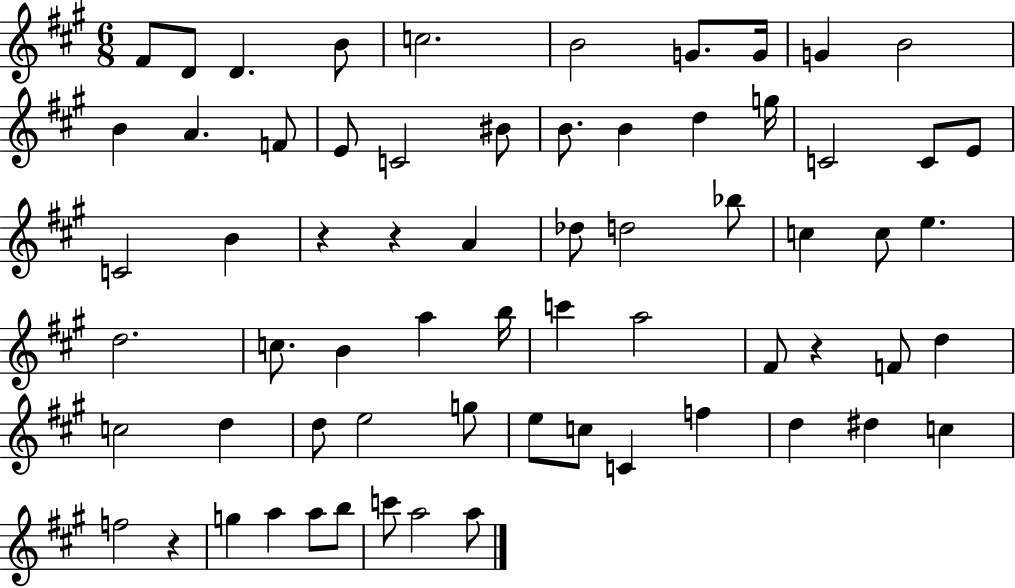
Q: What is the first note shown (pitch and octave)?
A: F#4